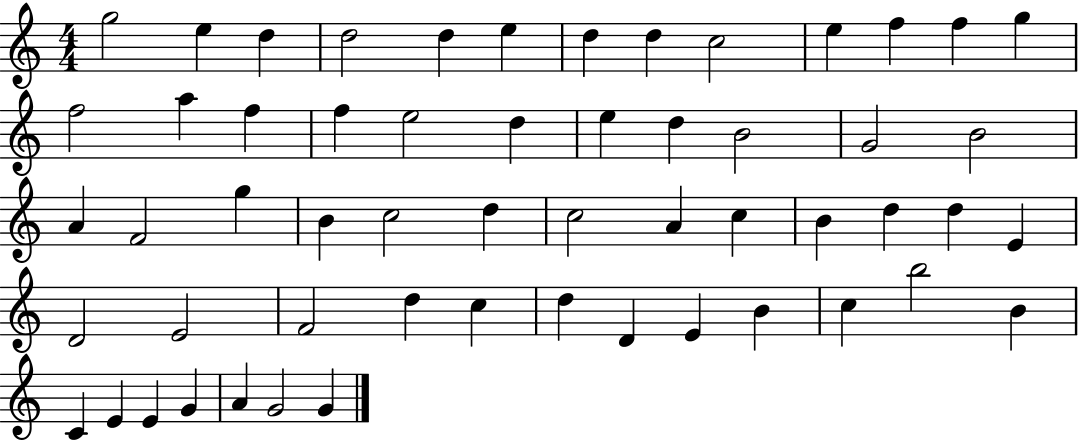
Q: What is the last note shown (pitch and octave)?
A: G4